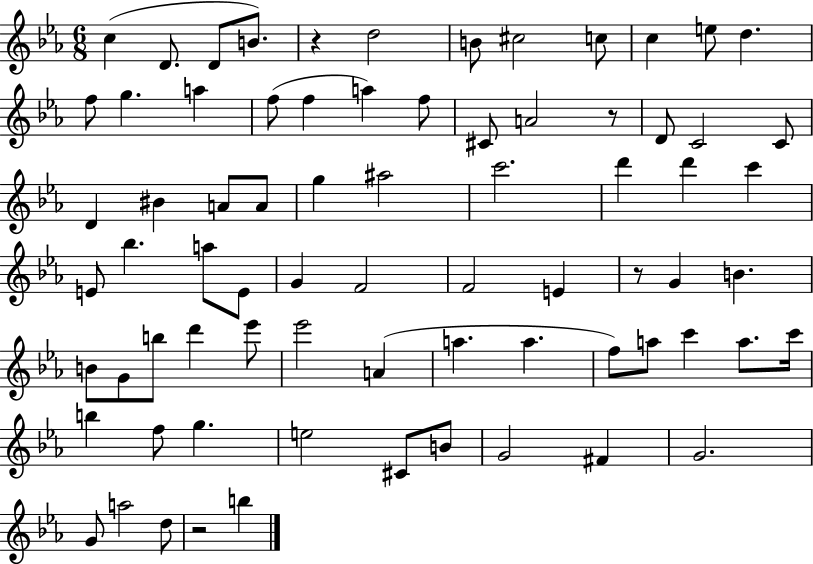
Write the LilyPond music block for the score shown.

{
  \clef treble
  \numericTimeSignature
  \time 6/8
  \key ees \major
  c''4( d'8. d'8 b'8.) | r4 d''2 | b'8 cis''2 c''8 | c''4 e''8 d''4. | \break f''8 g''4. a''4 | f''8( f''4 a''4) f''8 | cis'8 a'2 r8 | d'8 c'2 c'8 | \break d'4 bis'4 a'8 a'8 | g''4 ais''2 | c'''2. | d'''4 d'''4 c'''4 | \break e'8 bes''4. a''8 e'8 | g'4 f'2 | f'2 e'4 | r8 g'4 b'4. | \break b'8 g'8 b''8 d'''4 ees'''8 | ees'''2 a'4( | a''4. a''4. | f''8) a''8 c'''4 a''8. c'''16 | \break b''4 f''8 g''4. | e''2 cis'8 b'8 | g'2 fis'4 | g'2. | \break g'8 a''2 d''8 | r2 b''4 | \bar "|."
}